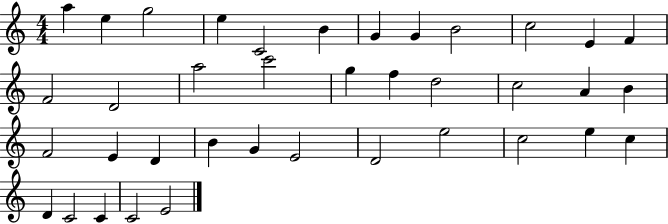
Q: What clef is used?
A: treble